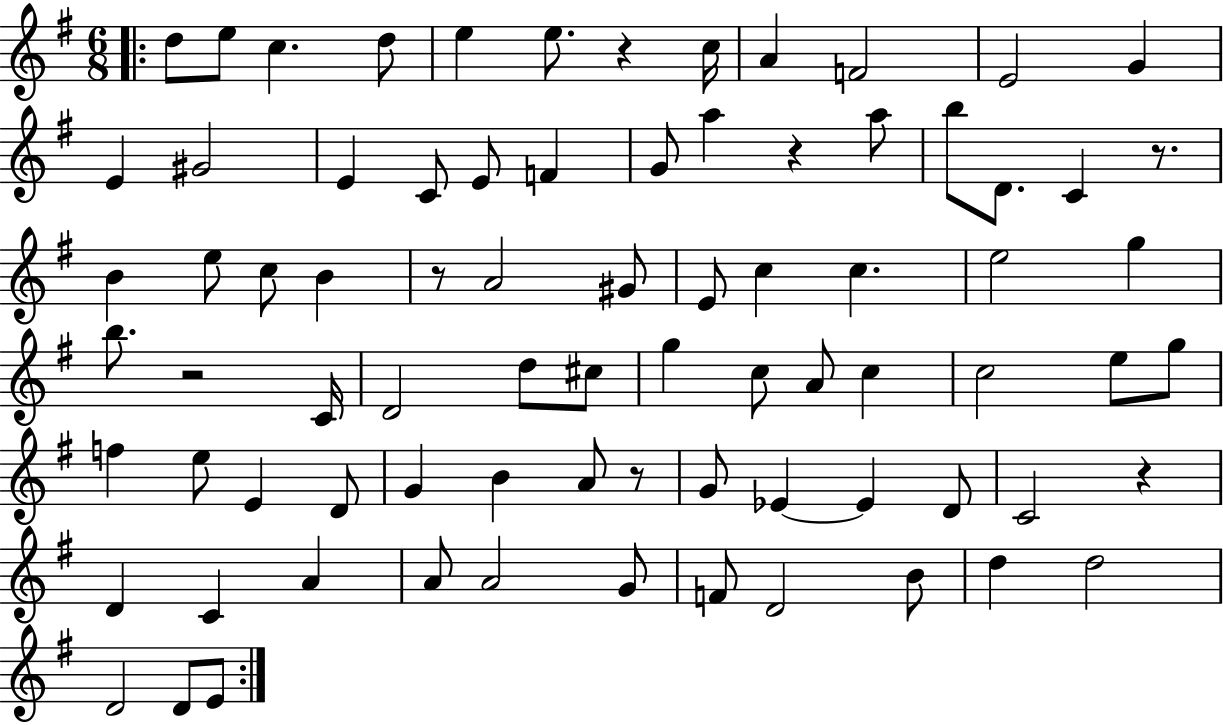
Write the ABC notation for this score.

X:1
T:
M:6/8
L:1/8
K:G
|: d e c3 d | e2 e3/2 z2 c/2 | A2 =F4 | E4 G2 |
E2 ^G4 | E2 C E =F2 | G a2 z2 a | b D3/2 C2 z3/2 |
B2 e c B2 | z A4 ^G | E c2 c3 | e4 g2 |
b3/2 z4 C/2 | D4 d ^c | g2 c A c2 | c4 e g |
=f2 e E2 D | G2 B2 A z | G _E2- _E2 D | C4 z2 |
D2 C2 A2 | A A4 G | =F D4 B | d2 d4 |
D4 D E :|